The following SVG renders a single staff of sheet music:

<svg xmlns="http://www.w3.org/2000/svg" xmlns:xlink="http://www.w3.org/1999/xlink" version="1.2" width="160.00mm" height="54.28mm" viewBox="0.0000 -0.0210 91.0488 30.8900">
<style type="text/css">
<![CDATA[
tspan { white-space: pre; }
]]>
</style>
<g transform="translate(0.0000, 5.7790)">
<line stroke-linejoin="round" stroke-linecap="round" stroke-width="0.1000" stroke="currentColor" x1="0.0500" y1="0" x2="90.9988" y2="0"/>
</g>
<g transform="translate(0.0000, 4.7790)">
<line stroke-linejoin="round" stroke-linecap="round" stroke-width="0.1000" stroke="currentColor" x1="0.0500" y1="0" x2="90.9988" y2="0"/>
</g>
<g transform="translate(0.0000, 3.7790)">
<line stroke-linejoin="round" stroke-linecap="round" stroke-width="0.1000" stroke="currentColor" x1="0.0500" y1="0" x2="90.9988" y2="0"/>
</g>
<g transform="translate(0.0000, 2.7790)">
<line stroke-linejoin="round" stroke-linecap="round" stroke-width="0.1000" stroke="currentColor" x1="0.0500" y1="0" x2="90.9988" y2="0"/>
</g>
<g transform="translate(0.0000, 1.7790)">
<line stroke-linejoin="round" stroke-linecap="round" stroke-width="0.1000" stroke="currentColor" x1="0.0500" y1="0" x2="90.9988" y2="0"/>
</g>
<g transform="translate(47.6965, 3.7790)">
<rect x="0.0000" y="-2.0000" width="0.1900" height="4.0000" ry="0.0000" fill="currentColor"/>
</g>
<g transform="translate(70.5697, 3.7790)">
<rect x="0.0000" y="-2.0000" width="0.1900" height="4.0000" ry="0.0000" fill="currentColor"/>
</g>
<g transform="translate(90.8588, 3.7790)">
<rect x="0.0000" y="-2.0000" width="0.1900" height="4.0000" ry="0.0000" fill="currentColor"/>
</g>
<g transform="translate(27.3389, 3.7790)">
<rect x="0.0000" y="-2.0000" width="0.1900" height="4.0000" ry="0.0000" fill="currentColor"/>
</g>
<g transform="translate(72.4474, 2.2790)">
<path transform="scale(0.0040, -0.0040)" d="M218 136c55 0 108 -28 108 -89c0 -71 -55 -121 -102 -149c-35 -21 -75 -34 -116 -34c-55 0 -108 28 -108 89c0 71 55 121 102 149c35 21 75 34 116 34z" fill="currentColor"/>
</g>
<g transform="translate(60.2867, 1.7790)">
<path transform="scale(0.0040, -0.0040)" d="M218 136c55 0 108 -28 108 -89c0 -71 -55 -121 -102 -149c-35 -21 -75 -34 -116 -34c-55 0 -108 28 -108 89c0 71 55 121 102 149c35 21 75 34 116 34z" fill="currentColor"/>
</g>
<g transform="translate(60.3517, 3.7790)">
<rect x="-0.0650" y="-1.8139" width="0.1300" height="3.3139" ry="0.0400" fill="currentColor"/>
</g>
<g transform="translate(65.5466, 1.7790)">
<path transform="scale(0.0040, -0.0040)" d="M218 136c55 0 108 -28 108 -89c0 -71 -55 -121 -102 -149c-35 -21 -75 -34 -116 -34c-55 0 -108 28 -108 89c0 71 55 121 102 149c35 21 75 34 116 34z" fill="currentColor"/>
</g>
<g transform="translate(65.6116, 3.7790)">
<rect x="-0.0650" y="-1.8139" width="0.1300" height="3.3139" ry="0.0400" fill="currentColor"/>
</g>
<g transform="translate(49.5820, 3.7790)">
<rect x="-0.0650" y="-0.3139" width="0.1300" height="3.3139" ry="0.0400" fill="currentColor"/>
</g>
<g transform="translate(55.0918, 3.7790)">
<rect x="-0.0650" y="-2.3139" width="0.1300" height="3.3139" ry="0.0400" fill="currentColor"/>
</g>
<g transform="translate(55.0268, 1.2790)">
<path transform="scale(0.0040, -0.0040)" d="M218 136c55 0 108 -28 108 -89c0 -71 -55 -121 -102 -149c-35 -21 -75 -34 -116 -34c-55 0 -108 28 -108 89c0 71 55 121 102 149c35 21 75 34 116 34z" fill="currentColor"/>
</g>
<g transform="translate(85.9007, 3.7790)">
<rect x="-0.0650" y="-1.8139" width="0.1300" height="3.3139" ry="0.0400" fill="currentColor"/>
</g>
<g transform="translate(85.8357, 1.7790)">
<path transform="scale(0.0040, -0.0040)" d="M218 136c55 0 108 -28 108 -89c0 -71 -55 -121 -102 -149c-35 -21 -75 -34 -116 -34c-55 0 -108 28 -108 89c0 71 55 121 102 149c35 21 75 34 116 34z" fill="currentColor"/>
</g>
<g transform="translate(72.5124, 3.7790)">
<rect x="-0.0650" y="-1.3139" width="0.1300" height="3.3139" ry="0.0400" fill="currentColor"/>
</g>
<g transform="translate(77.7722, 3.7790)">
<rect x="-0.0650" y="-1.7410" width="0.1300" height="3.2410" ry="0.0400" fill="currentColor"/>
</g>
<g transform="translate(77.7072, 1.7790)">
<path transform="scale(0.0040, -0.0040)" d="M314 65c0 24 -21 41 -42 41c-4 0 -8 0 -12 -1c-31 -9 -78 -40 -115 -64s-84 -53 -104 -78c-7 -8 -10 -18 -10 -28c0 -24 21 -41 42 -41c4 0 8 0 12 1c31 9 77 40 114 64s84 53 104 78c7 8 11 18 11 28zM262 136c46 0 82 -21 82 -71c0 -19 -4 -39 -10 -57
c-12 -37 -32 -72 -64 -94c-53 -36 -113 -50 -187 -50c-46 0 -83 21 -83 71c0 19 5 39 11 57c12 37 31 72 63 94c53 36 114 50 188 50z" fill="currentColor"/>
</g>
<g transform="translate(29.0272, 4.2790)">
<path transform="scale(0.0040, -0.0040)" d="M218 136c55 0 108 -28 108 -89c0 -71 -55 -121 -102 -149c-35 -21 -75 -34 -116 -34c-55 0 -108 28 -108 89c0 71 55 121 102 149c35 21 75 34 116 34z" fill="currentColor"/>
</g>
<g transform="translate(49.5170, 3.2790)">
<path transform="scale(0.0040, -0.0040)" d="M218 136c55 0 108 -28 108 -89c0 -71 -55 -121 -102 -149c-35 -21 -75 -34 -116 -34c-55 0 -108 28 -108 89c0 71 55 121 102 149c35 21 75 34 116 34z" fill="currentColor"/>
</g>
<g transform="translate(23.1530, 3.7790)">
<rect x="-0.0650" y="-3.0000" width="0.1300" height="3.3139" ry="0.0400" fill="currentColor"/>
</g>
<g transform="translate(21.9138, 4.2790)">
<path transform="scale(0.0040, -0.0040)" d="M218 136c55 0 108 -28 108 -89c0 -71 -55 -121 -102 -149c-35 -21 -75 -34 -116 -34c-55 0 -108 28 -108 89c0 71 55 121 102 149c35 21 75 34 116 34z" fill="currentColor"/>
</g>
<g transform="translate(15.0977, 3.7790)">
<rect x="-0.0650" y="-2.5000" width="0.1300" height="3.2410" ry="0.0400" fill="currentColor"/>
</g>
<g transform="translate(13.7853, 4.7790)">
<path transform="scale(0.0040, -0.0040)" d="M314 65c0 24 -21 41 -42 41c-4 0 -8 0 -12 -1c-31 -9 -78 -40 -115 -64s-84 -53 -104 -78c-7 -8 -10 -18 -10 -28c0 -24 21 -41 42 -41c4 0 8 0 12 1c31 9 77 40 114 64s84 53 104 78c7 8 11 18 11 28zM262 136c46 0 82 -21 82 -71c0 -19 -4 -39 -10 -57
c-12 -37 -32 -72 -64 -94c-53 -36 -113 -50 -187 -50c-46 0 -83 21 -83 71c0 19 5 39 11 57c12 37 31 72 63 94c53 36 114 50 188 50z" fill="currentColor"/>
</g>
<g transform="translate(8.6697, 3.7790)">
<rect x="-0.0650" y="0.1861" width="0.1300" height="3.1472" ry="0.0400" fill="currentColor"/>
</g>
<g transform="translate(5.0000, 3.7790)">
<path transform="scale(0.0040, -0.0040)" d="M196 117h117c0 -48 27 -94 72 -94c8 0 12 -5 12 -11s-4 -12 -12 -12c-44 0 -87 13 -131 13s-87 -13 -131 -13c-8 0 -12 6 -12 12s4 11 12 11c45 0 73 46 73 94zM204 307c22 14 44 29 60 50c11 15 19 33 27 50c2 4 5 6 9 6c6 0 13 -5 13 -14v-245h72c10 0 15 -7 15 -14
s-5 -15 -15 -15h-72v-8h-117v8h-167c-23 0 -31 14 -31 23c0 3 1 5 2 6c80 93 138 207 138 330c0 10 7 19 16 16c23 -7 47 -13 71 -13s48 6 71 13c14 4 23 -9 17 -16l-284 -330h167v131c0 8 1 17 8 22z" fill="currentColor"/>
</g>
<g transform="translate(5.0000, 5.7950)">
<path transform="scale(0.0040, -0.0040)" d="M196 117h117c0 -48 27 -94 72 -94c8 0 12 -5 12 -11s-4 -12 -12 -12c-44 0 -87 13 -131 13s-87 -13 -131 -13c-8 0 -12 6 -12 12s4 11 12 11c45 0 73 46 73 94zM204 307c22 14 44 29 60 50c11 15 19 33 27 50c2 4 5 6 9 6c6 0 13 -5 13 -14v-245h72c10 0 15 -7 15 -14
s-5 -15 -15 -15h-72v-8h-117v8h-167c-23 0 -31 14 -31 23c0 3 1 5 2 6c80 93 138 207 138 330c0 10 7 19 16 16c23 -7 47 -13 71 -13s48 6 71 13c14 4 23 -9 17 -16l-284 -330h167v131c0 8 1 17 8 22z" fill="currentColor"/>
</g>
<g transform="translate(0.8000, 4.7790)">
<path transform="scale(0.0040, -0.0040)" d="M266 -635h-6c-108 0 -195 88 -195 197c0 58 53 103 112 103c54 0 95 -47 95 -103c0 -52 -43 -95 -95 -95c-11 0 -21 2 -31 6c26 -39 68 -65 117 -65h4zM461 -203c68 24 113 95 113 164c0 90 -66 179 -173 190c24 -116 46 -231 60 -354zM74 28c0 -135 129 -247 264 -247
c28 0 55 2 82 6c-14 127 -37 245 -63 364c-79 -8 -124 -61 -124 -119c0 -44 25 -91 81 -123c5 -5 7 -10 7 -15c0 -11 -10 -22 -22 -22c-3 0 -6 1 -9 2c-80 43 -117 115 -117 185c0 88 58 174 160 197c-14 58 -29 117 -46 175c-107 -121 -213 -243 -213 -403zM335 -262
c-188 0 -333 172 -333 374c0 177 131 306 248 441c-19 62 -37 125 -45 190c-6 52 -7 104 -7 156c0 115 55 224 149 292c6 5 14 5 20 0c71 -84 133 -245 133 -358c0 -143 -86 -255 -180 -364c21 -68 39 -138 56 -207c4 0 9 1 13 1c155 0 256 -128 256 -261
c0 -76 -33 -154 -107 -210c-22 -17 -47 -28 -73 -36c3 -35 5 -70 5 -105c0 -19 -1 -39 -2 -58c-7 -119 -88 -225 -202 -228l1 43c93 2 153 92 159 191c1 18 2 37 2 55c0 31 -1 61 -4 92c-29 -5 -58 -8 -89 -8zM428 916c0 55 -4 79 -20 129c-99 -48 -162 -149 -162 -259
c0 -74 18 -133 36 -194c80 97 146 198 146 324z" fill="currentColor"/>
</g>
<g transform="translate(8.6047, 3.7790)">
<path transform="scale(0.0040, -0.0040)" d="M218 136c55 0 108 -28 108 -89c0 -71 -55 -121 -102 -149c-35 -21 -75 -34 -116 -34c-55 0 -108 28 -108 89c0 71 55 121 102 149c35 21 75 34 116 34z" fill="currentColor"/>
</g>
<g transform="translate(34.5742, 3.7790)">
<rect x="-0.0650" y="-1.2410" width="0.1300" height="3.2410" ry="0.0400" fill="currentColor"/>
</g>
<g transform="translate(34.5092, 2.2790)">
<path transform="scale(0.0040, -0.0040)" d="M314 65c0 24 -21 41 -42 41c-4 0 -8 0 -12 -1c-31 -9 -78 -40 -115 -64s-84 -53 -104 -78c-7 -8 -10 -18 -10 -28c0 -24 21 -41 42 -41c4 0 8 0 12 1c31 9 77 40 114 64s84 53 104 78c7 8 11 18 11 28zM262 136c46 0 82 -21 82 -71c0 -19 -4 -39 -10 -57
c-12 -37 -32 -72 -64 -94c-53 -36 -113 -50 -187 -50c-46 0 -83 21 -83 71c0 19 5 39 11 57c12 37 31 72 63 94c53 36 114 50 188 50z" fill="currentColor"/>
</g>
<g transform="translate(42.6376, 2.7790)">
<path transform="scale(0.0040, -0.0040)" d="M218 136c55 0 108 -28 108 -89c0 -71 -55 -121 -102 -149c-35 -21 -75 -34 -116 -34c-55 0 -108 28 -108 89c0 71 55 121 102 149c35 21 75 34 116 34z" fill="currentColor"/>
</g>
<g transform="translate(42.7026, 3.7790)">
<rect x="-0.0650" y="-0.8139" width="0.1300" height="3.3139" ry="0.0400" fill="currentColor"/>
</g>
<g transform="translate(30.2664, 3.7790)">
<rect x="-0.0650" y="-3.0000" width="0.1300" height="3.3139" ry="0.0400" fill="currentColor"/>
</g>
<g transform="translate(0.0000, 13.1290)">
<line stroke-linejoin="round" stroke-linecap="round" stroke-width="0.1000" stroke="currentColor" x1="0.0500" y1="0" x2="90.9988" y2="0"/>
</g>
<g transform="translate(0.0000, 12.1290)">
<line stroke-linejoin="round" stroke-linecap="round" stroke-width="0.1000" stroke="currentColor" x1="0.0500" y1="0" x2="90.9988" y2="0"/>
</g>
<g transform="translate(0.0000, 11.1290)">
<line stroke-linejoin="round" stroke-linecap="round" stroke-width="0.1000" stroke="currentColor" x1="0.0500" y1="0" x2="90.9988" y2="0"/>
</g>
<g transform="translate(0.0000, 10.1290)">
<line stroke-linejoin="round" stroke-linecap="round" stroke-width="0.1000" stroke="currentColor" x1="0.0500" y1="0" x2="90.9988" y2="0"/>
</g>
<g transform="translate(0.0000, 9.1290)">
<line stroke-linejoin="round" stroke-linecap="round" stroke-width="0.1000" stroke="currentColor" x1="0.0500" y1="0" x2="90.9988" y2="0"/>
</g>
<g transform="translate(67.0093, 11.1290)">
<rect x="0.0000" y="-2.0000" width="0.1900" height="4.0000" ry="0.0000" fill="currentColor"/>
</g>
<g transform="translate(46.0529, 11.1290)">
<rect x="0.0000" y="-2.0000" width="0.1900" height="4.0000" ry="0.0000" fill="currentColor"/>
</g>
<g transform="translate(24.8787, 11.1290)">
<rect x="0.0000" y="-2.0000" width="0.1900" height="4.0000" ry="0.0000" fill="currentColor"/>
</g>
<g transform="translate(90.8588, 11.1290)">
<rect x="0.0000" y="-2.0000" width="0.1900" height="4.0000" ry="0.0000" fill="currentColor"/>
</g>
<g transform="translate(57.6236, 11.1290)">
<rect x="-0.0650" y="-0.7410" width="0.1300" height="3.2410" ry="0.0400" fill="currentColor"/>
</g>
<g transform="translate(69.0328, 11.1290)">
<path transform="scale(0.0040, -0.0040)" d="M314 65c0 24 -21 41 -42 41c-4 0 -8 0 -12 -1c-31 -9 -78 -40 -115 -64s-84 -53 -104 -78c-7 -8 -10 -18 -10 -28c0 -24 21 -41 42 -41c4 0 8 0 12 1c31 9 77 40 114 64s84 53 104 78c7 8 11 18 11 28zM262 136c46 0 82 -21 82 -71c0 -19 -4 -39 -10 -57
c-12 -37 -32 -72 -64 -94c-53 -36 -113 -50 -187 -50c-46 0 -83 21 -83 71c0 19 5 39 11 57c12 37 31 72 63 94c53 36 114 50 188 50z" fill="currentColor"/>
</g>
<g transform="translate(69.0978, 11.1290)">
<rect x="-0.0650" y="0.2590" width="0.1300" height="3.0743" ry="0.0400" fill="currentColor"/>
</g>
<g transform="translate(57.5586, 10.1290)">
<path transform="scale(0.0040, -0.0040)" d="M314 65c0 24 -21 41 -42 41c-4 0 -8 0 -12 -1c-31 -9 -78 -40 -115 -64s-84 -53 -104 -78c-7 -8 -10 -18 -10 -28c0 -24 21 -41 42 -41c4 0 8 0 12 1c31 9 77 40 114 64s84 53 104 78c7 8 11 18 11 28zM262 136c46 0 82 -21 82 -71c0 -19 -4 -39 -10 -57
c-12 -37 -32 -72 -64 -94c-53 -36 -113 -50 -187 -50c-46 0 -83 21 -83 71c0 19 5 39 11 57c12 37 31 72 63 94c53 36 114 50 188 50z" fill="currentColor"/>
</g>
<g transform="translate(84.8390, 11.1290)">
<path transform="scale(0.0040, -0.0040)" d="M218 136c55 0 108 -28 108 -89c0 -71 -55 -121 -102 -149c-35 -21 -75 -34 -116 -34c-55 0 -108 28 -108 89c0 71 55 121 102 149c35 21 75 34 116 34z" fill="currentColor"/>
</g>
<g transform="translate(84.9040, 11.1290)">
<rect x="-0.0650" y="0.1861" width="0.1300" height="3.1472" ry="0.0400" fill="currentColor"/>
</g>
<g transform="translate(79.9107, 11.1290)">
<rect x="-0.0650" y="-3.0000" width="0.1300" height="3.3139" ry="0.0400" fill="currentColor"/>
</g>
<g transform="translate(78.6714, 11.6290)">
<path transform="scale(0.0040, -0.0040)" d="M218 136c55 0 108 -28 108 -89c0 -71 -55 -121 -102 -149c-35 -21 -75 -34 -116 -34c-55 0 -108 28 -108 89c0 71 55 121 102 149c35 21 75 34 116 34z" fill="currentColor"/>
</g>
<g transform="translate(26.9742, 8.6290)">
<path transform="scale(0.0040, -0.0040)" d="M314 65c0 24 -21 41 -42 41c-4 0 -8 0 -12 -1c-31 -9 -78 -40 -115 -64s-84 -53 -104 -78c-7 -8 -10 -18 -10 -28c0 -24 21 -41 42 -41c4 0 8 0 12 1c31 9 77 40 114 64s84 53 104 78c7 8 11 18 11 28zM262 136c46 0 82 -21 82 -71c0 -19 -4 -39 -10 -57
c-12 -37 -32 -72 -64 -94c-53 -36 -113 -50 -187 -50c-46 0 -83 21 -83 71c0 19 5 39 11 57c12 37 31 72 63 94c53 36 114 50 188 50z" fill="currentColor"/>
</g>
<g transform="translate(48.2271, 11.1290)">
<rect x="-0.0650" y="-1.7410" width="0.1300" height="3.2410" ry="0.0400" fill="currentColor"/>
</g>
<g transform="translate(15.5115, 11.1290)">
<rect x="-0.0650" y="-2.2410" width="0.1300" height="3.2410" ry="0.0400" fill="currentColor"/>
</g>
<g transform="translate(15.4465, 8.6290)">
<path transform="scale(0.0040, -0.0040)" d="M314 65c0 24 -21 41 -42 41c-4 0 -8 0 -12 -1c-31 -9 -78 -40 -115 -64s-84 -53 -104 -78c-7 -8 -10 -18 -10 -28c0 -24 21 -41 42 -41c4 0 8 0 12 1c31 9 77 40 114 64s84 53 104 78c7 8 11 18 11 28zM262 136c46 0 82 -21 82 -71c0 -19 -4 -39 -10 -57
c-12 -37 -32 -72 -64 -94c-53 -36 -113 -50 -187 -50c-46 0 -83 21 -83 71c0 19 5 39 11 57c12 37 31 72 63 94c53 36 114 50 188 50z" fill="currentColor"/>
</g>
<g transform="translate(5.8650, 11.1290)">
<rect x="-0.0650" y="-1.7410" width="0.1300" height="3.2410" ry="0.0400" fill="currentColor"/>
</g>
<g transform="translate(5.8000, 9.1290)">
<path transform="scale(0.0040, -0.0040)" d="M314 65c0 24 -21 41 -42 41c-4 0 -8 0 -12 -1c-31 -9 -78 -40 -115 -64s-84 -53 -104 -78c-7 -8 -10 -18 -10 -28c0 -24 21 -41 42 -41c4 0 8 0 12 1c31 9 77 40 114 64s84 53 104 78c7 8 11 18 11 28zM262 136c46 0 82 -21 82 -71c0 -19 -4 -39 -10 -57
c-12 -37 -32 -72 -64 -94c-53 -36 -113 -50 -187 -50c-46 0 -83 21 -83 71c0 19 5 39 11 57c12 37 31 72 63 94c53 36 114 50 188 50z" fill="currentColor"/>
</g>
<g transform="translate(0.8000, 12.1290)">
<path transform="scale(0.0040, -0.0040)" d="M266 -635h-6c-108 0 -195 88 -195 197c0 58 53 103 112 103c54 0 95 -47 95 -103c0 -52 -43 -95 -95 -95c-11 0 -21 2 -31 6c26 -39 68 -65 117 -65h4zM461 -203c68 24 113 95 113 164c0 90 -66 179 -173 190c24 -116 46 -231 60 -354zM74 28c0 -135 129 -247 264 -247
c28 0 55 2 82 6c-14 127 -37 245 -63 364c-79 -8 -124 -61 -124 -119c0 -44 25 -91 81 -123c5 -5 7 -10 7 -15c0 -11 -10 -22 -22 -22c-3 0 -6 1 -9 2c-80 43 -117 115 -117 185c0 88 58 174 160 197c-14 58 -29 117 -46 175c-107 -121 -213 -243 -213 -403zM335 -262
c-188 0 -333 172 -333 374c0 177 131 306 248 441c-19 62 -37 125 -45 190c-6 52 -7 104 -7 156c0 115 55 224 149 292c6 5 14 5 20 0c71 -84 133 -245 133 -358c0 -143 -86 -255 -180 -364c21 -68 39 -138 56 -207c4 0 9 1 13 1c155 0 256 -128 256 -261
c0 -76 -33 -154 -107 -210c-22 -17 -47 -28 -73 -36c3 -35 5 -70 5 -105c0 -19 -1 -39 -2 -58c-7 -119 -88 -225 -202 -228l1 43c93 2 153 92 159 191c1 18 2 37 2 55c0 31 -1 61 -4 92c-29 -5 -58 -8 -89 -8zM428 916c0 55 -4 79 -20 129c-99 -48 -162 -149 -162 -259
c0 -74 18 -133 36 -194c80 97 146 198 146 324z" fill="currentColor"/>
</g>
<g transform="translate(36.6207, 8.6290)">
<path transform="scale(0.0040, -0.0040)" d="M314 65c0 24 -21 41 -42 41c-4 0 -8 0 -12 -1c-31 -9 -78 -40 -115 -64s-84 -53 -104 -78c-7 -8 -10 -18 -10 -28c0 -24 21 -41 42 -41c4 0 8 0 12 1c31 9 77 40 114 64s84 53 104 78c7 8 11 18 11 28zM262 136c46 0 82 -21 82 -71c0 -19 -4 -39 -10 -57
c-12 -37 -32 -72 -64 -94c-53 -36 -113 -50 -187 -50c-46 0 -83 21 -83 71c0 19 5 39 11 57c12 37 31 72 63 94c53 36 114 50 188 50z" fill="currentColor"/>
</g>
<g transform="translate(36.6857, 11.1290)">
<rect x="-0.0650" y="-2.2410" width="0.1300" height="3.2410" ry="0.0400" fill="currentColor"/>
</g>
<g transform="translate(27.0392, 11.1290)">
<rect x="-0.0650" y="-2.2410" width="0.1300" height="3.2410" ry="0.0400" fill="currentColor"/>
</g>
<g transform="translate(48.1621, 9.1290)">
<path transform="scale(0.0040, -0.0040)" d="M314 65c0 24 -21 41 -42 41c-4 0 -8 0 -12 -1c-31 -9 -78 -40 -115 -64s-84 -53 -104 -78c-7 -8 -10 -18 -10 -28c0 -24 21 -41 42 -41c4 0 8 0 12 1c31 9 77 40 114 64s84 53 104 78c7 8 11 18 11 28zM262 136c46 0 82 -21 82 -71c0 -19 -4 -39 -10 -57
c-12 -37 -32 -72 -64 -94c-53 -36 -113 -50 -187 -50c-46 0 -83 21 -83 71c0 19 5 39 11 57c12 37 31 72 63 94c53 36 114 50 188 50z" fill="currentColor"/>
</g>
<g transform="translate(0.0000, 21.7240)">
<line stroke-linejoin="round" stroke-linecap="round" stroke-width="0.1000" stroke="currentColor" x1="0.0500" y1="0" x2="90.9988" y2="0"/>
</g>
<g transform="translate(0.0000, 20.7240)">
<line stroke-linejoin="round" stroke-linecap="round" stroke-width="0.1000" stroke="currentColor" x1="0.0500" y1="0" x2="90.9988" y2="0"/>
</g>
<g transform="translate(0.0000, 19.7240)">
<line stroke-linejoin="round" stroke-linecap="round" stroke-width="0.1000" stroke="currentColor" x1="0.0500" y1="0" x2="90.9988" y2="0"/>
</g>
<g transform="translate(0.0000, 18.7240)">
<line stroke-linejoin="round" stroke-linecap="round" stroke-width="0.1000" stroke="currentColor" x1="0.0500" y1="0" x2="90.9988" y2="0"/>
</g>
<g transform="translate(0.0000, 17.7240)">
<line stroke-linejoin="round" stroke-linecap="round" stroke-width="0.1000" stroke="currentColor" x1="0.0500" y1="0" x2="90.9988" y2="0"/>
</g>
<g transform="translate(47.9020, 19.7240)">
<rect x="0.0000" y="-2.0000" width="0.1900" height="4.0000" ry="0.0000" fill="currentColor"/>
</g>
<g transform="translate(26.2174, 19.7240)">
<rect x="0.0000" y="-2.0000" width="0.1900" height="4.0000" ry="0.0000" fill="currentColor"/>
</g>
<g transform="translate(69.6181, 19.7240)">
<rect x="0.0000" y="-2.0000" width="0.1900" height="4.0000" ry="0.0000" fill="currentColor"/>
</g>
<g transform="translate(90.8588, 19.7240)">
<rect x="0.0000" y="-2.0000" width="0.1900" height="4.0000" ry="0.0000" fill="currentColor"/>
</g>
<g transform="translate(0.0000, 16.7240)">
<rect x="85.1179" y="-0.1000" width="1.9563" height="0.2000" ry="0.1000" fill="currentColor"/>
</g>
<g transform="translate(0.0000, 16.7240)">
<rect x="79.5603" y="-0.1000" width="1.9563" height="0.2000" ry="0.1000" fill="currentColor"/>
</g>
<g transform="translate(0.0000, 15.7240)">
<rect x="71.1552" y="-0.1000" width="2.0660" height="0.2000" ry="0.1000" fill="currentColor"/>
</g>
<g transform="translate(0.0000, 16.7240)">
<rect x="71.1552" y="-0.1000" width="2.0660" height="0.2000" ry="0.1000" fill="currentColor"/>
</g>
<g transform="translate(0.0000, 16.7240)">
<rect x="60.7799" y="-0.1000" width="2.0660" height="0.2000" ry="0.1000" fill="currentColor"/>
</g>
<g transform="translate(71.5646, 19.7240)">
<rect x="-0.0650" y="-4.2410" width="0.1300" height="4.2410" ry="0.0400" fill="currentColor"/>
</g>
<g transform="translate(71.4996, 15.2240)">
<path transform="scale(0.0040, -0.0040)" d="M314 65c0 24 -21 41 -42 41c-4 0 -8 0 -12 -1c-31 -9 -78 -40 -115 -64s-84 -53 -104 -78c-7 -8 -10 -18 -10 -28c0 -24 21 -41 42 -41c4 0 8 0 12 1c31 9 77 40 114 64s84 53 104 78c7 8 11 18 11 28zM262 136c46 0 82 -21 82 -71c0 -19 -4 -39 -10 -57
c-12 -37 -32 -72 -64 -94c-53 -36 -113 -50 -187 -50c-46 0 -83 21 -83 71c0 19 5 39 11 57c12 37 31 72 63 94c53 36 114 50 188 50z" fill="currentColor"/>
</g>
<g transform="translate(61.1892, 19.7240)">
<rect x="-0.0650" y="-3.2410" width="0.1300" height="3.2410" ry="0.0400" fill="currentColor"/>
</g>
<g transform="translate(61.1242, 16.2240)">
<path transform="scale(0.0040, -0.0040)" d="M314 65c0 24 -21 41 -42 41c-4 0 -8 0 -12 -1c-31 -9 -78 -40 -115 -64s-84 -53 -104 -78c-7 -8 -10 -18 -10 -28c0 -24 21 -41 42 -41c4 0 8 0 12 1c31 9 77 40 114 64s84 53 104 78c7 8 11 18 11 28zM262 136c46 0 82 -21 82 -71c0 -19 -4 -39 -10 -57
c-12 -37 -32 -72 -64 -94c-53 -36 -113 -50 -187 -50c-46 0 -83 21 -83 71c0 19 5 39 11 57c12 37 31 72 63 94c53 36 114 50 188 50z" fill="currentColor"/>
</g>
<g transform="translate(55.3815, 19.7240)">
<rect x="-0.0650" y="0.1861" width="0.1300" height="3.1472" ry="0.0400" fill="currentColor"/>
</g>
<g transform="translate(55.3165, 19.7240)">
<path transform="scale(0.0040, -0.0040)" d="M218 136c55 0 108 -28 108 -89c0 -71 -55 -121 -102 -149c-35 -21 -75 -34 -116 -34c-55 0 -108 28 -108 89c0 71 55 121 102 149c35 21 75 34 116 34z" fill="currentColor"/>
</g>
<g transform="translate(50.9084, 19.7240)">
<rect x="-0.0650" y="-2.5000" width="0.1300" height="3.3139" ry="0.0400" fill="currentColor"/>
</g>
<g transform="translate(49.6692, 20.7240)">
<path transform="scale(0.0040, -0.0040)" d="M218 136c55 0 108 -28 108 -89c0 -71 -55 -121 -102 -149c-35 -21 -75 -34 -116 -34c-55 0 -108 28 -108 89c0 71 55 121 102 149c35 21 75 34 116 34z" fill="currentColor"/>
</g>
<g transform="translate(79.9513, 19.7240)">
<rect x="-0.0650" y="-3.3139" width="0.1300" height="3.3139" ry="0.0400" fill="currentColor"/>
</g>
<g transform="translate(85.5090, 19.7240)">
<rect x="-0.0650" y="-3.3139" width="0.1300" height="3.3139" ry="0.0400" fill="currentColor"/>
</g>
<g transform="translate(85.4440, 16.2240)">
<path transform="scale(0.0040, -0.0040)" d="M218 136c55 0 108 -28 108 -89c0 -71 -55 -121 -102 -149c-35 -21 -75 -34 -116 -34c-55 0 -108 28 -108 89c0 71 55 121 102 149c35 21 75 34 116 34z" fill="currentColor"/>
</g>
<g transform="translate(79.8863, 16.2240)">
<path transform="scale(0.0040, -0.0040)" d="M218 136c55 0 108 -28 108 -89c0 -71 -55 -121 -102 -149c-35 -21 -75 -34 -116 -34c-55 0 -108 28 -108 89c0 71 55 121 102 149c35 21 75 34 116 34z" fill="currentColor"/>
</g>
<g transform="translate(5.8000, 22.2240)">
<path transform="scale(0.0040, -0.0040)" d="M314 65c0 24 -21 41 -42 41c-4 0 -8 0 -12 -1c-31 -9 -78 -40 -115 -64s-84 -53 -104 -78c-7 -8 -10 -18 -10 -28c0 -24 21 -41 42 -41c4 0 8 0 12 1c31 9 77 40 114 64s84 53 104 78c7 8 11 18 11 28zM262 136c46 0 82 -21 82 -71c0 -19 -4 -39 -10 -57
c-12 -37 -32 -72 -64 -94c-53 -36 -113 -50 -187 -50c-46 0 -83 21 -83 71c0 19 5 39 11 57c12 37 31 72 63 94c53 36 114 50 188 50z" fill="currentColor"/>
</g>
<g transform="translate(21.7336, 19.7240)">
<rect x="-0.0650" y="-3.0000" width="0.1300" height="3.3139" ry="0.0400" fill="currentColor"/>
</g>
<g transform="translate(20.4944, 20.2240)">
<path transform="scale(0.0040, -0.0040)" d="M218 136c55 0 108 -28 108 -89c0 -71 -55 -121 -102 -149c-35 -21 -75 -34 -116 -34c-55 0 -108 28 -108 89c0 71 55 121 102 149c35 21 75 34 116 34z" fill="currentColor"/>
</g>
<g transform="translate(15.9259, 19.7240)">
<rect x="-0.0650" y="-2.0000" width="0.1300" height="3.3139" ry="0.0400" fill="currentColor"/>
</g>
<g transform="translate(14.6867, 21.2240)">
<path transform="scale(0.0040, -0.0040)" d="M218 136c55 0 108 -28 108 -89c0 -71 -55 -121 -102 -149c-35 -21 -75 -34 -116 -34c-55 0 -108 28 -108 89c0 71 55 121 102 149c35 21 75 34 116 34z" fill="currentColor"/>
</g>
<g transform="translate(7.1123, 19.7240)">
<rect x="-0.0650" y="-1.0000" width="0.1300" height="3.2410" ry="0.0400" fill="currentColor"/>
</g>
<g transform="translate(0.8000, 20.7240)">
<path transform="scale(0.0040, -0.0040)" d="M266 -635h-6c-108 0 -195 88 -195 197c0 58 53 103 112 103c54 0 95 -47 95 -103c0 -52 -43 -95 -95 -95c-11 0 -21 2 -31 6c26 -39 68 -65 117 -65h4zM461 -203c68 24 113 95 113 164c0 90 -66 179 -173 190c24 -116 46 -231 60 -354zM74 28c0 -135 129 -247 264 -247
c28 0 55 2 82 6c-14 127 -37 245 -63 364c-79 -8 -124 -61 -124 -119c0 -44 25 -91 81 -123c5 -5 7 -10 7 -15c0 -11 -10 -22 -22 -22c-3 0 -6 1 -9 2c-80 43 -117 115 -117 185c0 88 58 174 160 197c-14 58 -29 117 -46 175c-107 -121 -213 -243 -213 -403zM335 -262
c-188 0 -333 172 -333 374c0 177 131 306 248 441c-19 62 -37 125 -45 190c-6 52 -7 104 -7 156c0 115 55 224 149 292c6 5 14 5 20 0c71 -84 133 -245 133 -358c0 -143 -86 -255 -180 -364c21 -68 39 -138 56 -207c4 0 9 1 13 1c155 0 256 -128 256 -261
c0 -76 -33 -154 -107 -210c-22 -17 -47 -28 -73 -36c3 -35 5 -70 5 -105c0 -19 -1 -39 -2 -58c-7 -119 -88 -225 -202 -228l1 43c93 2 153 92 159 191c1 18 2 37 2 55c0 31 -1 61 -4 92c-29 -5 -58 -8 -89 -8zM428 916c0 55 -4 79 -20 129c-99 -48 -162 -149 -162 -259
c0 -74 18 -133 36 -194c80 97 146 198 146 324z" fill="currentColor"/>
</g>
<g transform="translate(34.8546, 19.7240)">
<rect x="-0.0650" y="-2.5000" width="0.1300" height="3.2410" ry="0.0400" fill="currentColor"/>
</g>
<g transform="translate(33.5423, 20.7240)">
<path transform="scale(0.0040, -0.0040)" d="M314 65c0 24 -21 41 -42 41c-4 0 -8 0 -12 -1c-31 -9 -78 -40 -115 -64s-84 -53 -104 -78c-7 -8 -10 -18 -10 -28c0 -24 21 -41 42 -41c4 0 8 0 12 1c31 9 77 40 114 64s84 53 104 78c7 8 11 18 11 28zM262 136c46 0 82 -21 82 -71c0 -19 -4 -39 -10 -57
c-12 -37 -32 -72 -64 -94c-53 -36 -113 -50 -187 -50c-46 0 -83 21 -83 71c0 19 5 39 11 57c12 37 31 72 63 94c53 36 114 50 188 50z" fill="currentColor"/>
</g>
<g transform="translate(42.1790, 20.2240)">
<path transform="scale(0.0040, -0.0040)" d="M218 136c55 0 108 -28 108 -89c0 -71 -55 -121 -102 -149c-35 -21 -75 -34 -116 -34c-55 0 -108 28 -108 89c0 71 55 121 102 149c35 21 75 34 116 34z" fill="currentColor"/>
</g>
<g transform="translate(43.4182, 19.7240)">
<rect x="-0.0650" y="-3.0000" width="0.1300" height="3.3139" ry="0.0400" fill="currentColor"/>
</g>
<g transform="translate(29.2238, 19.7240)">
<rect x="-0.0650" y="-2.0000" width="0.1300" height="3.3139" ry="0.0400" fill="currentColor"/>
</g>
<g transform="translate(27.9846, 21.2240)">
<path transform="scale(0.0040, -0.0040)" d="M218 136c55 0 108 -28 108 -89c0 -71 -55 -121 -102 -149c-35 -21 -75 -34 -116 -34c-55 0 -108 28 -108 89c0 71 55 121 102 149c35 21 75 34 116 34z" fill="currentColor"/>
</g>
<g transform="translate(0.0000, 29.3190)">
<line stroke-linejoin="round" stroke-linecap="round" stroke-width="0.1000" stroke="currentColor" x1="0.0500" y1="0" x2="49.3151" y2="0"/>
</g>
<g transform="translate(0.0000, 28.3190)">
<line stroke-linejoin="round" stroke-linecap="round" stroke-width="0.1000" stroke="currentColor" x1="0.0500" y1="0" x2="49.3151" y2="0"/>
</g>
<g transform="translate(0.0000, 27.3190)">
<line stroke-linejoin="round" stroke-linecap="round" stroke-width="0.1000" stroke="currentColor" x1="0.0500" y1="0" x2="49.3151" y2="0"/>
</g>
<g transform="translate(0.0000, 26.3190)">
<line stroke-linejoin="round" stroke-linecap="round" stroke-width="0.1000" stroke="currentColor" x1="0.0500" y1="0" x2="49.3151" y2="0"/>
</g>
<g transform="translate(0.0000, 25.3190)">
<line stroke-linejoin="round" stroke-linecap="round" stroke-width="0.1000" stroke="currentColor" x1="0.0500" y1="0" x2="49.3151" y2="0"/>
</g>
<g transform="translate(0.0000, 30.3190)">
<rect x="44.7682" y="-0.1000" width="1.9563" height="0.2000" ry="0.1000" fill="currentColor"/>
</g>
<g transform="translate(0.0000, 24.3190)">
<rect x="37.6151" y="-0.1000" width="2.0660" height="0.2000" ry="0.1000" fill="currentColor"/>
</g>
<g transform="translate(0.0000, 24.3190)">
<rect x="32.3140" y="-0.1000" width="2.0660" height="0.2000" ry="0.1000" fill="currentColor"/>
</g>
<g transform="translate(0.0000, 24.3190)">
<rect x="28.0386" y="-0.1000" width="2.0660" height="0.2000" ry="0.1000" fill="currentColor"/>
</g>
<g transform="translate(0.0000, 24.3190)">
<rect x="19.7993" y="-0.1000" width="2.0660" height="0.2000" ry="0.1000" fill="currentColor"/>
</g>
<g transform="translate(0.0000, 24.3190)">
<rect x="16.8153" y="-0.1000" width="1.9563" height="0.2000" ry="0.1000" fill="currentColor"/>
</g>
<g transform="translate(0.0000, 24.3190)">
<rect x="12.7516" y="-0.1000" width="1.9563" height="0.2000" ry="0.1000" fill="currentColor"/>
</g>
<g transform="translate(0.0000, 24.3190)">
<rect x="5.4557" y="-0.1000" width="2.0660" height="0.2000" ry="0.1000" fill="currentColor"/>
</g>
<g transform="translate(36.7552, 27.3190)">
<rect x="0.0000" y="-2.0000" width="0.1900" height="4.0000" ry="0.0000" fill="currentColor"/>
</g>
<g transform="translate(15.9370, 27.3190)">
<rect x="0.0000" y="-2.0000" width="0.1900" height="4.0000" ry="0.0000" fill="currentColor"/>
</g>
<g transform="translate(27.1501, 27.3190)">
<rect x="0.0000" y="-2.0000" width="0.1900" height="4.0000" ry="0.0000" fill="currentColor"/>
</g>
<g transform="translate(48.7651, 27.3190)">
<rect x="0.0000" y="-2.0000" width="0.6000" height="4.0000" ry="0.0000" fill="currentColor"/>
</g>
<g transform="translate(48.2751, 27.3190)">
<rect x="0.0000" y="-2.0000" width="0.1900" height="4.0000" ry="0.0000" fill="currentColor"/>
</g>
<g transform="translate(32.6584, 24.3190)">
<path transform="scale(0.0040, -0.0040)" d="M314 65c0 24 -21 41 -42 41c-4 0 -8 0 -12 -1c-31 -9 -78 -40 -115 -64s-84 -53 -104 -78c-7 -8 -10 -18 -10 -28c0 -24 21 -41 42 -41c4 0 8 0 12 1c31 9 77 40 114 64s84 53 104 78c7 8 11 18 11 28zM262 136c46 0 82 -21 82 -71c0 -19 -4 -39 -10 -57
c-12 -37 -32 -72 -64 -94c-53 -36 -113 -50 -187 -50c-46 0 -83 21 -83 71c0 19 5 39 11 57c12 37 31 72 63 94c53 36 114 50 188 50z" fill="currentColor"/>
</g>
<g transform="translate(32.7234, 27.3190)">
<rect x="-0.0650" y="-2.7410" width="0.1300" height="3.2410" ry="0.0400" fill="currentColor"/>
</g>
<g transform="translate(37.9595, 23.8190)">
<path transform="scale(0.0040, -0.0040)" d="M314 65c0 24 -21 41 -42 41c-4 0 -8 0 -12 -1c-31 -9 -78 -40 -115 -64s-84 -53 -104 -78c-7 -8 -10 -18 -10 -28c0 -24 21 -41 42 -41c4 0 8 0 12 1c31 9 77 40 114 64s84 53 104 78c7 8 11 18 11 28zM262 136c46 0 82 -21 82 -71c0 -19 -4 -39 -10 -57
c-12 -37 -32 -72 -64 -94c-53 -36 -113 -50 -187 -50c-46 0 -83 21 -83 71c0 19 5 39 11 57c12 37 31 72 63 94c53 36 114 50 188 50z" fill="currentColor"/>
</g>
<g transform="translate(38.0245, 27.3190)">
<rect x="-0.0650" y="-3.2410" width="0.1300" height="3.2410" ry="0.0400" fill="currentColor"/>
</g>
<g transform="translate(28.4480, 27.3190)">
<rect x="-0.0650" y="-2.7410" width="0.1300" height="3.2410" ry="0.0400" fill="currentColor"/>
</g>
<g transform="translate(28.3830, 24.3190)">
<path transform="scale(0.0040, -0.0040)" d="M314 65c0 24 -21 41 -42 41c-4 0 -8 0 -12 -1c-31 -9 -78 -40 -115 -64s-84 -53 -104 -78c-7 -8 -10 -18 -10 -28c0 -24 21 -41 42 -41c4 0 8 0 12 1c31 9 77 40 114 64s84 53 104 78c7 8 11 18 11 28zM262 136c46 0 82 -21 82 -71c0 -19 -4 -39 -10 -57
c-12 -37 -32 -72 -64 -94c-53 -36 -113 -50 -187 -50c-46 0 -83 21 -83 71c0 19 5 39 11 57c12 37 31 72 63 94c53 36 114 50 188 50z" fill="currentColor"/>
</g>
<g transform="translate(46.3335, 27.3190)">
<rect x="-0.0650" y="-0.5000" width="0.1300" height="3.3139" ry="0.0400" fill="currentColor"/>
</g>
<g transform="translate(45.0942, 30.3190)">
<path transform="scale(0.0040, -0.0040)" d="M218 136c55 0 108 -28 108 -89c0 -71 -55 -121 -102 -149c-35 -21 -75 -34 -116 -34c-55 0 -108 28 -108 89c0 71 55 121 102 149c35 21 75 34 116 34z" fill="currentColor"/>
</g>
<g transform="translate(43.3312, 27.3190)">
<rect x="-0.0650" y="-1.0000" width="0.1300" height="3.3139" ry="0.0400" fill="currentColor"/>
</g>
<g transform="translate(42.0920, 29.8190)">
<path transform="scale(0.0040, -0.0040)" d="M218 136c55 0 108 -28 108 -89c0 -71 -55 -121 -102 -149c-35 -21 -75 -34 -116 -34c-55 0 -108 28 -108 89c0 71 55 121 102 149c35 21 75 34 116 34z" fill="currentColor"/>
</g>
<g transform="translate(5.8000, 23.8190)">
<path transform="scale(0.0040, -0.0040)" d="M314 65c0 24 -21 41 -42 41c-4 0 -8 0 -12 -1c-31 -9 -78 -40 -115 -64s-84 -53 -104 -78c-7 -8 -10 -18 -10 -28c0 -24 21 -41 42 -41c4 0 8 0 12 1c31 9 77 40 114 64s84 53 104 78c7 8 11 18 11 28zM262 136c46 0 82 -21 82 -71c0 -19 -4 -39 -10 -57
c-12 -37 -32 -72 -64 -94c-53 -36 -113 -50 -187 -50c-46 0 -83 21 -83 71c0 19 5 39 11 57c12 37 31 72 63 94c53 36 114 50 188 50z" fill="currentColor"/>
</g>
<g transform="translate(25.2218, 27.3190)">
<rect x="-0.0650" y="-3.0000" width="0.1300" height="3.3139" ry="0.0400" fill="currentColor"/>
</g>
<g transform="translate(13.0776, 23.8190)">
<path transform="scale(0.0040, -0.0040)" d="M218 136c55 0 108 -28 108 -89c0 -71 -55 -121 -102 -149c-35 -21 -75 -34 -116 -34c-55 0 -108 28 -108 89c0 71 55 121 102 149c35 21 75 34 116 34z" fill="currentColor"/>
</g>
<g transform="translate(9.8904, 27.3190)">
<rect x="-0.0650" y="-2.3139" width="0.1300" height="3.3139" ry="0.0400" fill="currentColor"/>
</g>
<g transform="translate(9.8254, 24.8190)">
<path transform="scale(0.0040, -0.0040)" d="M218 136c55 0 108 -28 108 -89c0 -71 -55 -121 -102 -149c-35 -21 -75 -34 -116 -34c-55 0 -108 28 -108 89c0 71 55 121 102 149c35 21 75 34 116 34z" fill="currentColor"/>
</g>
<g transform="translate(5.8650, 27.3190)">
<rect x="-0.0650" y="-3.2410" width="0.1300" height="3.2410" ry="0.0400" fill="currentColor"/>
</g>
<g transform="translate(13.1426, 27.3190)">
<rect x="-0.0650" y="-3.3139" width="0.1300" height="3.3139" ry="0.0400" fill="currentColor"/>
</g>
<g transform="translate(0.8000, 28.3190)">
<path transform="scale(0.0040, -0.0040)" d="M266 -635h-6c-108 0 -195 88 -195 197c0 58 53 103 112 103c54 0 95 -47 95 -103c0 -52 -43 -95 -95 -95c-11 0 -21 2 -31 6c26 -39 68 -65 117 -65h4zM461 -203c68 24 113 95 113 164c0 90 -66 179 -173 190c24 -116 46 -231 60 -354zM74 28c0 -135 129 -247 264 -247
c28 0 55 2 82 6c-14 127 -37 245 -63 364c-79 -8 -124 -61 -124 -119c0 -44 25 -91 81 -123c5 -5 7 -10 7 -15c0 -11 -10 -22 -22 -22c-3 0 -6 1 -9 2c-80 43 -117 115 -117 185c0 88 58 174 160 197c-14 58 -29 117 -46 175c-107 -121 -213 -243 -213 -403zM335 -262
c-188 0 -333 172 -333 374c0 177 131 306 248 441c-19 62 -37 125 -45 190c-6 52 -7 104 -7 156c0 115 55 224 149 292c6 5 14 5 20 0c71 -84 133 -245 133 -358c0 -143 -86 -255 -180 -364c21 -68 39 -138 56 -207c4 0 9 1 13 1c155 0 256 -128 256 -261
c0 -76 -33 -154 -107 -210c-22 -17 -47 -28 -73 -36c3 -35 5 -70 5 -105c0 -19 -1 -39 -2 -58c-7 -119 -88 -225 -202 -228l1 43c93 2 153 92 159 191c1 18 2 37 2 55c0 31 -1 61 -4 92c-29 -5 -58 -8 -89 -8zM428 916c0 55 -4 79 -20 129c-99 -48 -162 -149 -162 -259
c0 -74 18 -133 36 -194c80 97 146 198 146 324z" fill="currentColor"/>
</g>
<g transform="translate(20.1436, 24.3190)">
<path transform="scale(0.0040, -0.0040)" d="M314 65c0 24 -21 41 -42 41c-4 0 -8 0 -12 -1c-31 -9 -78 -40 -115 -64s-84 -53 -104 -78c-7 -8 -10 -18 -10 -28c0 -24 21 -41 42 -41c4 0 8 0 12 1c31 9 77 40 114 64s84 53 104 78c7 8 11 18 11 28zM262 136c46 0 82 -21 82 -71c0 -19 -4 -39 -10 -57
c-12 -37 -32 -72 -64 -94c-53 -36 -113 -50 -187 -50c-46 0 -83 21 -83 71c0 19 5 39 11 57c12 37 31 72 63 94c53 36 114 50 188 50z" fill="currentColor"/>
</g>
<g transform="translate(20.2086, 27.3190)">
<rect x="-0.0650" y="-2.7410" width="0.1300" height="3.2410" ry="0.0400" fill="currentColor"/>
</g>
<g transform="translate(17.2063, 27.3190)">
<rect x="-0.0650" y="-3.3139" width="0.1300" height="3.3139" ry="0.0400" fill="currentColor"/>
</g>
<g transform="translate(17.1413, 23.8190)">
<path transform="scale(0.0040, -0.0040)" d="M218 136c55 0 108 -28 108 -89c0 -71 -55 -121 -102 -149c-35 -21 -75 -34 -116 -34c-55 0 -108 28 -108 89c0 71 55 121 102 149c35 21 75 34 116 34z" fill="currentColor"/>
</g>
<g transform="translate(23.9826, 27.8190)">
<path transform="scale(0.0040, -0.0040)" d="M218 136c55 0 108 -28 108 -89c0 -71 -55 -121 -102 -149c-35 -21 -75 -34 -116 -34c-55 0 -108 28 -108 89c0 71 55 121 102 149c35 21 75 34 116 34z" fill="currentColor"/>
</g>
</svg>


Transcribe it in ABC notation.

X:1
T:
M:4/4
L:1/8
K:C
B2 G4 A2 | A2 e4 d2 | c2 g2 f2 f2 | e2 f4 f2 |
f4 g4 | g4 g4 | f4 d4 | B4 A2 B2 |
D4 F2 A2 | F2 G4 A2 | G2 B2 b4 | d'4 b2 b2 |
b4 g2 b2 | b2 a4 A2 | a4 a4 | b4 D2 C2 |]